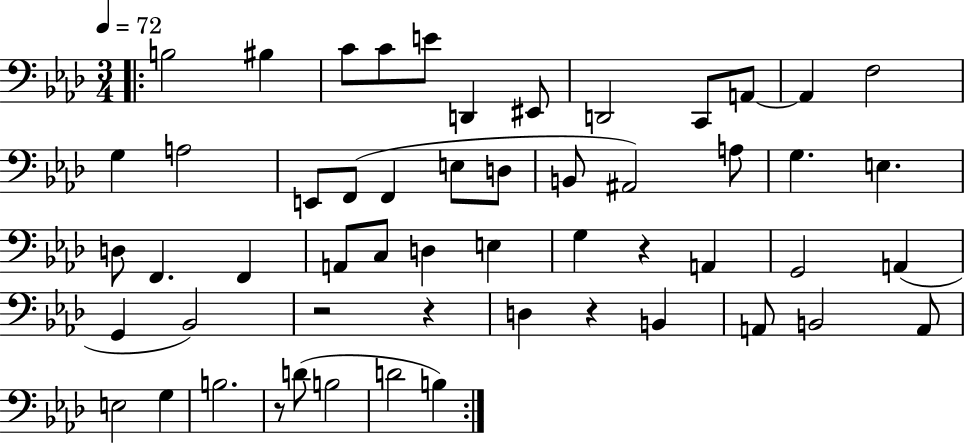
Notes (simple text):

B3/h B#3/q C4/e C4/e E4/e D2/q E#2/e D2/h C2/e A2/e A2/q F3/h G3/q A3/h E2/e F2/e F2/q E3/e D3/e B2/e A#2/h A3/e G3/q. E3/q. D3/e F2/q. F2/q A2/e C3/e D3/q E3/q G3/q R/q A2/q G2/h A2/q G2/q Bb2/h R/h R/q D3/q R/q B2/q A2/e B2/h A2/e E3/h G3/q B3/h. R/e D4/e B3/h D4/h B3/q